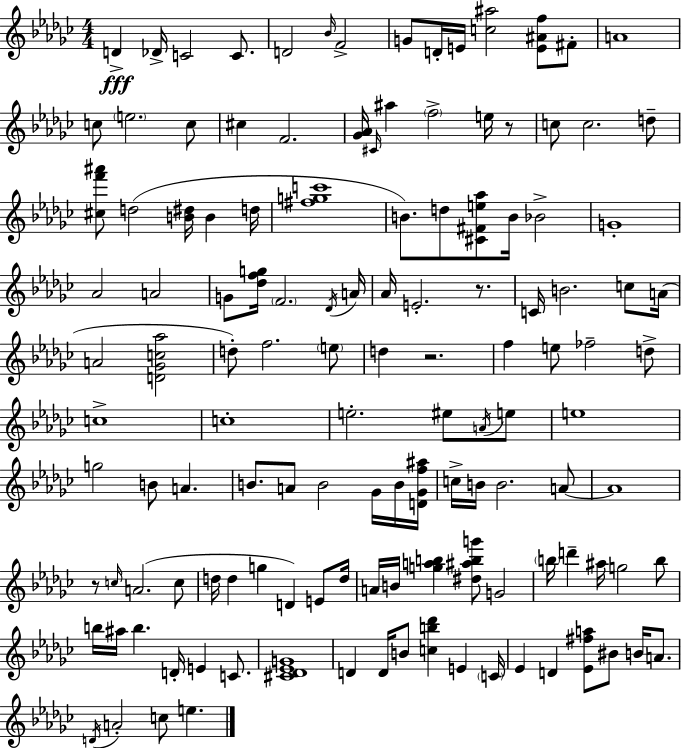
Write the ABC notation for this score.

X:1
T:
M:4/4
L:1/8
K:Ebm
!fff!!accent!=D2 !accent!_D/2 =C4 =C3/2 | =D4 {B/2} !accent!F4 | =G .=D/2 =E/2 [=c^a]4 [=E^Af] .^F | =A8 |
=c =e6 =c | ^c2 F6 | [GA]/2 {^C/2} ^a2 !accent!f4 =e/2 z | =c =c6 !tenuto!=d |
[^cf'^a'] (=d4 [=B^d]/2 =B2 =d/2 | [^f=g=c']8 | =B3/2) =d [^C^F=ea] =B/2 !accent!_B4 | .=G8 |
A4 =A4 | =G [df=g]/2 F6 {/D/2} =A/2 | A/2 .=E6 z3/2 | =C/2 =B6 =c (=A/2 |
=A4 [=DG=c_a]4 | .=d) f6 =e | =d2 z6 | f2 =e !tenuto!_f4 !accent!=d |
!accent!=c8 | .=c8 | .=e6 ^e {/=A/2} =e | =e8 |
=g4 =B =A3 | =B3/2 =A =B4 G/2 =B/2 [=DGf^a]/2 | !accent!=c/2 =B/2 =B6 =A- | =A8 |
z {=c/2} (=A6 =c | =d/2 =d2 =g2 =D2) =E =d/2 | =A/2 =B/2 [=g=a=b]2 [^d^a=b=g'] =G4 | =b/2 !tenuto!=d'2 ^a/2 =g4 =b |
=b/2 ^a/2 =b3 .=D/2 =E2 =C3/2 | [^CDE=G]8 | =D2 =D/2 =B [=c=b_d']2 =E2 =C/2 | E2 =D2 [E^f=a] ^B =B/2 =A3/2 |
{/=D/2} .=A4 =c =e3 |]